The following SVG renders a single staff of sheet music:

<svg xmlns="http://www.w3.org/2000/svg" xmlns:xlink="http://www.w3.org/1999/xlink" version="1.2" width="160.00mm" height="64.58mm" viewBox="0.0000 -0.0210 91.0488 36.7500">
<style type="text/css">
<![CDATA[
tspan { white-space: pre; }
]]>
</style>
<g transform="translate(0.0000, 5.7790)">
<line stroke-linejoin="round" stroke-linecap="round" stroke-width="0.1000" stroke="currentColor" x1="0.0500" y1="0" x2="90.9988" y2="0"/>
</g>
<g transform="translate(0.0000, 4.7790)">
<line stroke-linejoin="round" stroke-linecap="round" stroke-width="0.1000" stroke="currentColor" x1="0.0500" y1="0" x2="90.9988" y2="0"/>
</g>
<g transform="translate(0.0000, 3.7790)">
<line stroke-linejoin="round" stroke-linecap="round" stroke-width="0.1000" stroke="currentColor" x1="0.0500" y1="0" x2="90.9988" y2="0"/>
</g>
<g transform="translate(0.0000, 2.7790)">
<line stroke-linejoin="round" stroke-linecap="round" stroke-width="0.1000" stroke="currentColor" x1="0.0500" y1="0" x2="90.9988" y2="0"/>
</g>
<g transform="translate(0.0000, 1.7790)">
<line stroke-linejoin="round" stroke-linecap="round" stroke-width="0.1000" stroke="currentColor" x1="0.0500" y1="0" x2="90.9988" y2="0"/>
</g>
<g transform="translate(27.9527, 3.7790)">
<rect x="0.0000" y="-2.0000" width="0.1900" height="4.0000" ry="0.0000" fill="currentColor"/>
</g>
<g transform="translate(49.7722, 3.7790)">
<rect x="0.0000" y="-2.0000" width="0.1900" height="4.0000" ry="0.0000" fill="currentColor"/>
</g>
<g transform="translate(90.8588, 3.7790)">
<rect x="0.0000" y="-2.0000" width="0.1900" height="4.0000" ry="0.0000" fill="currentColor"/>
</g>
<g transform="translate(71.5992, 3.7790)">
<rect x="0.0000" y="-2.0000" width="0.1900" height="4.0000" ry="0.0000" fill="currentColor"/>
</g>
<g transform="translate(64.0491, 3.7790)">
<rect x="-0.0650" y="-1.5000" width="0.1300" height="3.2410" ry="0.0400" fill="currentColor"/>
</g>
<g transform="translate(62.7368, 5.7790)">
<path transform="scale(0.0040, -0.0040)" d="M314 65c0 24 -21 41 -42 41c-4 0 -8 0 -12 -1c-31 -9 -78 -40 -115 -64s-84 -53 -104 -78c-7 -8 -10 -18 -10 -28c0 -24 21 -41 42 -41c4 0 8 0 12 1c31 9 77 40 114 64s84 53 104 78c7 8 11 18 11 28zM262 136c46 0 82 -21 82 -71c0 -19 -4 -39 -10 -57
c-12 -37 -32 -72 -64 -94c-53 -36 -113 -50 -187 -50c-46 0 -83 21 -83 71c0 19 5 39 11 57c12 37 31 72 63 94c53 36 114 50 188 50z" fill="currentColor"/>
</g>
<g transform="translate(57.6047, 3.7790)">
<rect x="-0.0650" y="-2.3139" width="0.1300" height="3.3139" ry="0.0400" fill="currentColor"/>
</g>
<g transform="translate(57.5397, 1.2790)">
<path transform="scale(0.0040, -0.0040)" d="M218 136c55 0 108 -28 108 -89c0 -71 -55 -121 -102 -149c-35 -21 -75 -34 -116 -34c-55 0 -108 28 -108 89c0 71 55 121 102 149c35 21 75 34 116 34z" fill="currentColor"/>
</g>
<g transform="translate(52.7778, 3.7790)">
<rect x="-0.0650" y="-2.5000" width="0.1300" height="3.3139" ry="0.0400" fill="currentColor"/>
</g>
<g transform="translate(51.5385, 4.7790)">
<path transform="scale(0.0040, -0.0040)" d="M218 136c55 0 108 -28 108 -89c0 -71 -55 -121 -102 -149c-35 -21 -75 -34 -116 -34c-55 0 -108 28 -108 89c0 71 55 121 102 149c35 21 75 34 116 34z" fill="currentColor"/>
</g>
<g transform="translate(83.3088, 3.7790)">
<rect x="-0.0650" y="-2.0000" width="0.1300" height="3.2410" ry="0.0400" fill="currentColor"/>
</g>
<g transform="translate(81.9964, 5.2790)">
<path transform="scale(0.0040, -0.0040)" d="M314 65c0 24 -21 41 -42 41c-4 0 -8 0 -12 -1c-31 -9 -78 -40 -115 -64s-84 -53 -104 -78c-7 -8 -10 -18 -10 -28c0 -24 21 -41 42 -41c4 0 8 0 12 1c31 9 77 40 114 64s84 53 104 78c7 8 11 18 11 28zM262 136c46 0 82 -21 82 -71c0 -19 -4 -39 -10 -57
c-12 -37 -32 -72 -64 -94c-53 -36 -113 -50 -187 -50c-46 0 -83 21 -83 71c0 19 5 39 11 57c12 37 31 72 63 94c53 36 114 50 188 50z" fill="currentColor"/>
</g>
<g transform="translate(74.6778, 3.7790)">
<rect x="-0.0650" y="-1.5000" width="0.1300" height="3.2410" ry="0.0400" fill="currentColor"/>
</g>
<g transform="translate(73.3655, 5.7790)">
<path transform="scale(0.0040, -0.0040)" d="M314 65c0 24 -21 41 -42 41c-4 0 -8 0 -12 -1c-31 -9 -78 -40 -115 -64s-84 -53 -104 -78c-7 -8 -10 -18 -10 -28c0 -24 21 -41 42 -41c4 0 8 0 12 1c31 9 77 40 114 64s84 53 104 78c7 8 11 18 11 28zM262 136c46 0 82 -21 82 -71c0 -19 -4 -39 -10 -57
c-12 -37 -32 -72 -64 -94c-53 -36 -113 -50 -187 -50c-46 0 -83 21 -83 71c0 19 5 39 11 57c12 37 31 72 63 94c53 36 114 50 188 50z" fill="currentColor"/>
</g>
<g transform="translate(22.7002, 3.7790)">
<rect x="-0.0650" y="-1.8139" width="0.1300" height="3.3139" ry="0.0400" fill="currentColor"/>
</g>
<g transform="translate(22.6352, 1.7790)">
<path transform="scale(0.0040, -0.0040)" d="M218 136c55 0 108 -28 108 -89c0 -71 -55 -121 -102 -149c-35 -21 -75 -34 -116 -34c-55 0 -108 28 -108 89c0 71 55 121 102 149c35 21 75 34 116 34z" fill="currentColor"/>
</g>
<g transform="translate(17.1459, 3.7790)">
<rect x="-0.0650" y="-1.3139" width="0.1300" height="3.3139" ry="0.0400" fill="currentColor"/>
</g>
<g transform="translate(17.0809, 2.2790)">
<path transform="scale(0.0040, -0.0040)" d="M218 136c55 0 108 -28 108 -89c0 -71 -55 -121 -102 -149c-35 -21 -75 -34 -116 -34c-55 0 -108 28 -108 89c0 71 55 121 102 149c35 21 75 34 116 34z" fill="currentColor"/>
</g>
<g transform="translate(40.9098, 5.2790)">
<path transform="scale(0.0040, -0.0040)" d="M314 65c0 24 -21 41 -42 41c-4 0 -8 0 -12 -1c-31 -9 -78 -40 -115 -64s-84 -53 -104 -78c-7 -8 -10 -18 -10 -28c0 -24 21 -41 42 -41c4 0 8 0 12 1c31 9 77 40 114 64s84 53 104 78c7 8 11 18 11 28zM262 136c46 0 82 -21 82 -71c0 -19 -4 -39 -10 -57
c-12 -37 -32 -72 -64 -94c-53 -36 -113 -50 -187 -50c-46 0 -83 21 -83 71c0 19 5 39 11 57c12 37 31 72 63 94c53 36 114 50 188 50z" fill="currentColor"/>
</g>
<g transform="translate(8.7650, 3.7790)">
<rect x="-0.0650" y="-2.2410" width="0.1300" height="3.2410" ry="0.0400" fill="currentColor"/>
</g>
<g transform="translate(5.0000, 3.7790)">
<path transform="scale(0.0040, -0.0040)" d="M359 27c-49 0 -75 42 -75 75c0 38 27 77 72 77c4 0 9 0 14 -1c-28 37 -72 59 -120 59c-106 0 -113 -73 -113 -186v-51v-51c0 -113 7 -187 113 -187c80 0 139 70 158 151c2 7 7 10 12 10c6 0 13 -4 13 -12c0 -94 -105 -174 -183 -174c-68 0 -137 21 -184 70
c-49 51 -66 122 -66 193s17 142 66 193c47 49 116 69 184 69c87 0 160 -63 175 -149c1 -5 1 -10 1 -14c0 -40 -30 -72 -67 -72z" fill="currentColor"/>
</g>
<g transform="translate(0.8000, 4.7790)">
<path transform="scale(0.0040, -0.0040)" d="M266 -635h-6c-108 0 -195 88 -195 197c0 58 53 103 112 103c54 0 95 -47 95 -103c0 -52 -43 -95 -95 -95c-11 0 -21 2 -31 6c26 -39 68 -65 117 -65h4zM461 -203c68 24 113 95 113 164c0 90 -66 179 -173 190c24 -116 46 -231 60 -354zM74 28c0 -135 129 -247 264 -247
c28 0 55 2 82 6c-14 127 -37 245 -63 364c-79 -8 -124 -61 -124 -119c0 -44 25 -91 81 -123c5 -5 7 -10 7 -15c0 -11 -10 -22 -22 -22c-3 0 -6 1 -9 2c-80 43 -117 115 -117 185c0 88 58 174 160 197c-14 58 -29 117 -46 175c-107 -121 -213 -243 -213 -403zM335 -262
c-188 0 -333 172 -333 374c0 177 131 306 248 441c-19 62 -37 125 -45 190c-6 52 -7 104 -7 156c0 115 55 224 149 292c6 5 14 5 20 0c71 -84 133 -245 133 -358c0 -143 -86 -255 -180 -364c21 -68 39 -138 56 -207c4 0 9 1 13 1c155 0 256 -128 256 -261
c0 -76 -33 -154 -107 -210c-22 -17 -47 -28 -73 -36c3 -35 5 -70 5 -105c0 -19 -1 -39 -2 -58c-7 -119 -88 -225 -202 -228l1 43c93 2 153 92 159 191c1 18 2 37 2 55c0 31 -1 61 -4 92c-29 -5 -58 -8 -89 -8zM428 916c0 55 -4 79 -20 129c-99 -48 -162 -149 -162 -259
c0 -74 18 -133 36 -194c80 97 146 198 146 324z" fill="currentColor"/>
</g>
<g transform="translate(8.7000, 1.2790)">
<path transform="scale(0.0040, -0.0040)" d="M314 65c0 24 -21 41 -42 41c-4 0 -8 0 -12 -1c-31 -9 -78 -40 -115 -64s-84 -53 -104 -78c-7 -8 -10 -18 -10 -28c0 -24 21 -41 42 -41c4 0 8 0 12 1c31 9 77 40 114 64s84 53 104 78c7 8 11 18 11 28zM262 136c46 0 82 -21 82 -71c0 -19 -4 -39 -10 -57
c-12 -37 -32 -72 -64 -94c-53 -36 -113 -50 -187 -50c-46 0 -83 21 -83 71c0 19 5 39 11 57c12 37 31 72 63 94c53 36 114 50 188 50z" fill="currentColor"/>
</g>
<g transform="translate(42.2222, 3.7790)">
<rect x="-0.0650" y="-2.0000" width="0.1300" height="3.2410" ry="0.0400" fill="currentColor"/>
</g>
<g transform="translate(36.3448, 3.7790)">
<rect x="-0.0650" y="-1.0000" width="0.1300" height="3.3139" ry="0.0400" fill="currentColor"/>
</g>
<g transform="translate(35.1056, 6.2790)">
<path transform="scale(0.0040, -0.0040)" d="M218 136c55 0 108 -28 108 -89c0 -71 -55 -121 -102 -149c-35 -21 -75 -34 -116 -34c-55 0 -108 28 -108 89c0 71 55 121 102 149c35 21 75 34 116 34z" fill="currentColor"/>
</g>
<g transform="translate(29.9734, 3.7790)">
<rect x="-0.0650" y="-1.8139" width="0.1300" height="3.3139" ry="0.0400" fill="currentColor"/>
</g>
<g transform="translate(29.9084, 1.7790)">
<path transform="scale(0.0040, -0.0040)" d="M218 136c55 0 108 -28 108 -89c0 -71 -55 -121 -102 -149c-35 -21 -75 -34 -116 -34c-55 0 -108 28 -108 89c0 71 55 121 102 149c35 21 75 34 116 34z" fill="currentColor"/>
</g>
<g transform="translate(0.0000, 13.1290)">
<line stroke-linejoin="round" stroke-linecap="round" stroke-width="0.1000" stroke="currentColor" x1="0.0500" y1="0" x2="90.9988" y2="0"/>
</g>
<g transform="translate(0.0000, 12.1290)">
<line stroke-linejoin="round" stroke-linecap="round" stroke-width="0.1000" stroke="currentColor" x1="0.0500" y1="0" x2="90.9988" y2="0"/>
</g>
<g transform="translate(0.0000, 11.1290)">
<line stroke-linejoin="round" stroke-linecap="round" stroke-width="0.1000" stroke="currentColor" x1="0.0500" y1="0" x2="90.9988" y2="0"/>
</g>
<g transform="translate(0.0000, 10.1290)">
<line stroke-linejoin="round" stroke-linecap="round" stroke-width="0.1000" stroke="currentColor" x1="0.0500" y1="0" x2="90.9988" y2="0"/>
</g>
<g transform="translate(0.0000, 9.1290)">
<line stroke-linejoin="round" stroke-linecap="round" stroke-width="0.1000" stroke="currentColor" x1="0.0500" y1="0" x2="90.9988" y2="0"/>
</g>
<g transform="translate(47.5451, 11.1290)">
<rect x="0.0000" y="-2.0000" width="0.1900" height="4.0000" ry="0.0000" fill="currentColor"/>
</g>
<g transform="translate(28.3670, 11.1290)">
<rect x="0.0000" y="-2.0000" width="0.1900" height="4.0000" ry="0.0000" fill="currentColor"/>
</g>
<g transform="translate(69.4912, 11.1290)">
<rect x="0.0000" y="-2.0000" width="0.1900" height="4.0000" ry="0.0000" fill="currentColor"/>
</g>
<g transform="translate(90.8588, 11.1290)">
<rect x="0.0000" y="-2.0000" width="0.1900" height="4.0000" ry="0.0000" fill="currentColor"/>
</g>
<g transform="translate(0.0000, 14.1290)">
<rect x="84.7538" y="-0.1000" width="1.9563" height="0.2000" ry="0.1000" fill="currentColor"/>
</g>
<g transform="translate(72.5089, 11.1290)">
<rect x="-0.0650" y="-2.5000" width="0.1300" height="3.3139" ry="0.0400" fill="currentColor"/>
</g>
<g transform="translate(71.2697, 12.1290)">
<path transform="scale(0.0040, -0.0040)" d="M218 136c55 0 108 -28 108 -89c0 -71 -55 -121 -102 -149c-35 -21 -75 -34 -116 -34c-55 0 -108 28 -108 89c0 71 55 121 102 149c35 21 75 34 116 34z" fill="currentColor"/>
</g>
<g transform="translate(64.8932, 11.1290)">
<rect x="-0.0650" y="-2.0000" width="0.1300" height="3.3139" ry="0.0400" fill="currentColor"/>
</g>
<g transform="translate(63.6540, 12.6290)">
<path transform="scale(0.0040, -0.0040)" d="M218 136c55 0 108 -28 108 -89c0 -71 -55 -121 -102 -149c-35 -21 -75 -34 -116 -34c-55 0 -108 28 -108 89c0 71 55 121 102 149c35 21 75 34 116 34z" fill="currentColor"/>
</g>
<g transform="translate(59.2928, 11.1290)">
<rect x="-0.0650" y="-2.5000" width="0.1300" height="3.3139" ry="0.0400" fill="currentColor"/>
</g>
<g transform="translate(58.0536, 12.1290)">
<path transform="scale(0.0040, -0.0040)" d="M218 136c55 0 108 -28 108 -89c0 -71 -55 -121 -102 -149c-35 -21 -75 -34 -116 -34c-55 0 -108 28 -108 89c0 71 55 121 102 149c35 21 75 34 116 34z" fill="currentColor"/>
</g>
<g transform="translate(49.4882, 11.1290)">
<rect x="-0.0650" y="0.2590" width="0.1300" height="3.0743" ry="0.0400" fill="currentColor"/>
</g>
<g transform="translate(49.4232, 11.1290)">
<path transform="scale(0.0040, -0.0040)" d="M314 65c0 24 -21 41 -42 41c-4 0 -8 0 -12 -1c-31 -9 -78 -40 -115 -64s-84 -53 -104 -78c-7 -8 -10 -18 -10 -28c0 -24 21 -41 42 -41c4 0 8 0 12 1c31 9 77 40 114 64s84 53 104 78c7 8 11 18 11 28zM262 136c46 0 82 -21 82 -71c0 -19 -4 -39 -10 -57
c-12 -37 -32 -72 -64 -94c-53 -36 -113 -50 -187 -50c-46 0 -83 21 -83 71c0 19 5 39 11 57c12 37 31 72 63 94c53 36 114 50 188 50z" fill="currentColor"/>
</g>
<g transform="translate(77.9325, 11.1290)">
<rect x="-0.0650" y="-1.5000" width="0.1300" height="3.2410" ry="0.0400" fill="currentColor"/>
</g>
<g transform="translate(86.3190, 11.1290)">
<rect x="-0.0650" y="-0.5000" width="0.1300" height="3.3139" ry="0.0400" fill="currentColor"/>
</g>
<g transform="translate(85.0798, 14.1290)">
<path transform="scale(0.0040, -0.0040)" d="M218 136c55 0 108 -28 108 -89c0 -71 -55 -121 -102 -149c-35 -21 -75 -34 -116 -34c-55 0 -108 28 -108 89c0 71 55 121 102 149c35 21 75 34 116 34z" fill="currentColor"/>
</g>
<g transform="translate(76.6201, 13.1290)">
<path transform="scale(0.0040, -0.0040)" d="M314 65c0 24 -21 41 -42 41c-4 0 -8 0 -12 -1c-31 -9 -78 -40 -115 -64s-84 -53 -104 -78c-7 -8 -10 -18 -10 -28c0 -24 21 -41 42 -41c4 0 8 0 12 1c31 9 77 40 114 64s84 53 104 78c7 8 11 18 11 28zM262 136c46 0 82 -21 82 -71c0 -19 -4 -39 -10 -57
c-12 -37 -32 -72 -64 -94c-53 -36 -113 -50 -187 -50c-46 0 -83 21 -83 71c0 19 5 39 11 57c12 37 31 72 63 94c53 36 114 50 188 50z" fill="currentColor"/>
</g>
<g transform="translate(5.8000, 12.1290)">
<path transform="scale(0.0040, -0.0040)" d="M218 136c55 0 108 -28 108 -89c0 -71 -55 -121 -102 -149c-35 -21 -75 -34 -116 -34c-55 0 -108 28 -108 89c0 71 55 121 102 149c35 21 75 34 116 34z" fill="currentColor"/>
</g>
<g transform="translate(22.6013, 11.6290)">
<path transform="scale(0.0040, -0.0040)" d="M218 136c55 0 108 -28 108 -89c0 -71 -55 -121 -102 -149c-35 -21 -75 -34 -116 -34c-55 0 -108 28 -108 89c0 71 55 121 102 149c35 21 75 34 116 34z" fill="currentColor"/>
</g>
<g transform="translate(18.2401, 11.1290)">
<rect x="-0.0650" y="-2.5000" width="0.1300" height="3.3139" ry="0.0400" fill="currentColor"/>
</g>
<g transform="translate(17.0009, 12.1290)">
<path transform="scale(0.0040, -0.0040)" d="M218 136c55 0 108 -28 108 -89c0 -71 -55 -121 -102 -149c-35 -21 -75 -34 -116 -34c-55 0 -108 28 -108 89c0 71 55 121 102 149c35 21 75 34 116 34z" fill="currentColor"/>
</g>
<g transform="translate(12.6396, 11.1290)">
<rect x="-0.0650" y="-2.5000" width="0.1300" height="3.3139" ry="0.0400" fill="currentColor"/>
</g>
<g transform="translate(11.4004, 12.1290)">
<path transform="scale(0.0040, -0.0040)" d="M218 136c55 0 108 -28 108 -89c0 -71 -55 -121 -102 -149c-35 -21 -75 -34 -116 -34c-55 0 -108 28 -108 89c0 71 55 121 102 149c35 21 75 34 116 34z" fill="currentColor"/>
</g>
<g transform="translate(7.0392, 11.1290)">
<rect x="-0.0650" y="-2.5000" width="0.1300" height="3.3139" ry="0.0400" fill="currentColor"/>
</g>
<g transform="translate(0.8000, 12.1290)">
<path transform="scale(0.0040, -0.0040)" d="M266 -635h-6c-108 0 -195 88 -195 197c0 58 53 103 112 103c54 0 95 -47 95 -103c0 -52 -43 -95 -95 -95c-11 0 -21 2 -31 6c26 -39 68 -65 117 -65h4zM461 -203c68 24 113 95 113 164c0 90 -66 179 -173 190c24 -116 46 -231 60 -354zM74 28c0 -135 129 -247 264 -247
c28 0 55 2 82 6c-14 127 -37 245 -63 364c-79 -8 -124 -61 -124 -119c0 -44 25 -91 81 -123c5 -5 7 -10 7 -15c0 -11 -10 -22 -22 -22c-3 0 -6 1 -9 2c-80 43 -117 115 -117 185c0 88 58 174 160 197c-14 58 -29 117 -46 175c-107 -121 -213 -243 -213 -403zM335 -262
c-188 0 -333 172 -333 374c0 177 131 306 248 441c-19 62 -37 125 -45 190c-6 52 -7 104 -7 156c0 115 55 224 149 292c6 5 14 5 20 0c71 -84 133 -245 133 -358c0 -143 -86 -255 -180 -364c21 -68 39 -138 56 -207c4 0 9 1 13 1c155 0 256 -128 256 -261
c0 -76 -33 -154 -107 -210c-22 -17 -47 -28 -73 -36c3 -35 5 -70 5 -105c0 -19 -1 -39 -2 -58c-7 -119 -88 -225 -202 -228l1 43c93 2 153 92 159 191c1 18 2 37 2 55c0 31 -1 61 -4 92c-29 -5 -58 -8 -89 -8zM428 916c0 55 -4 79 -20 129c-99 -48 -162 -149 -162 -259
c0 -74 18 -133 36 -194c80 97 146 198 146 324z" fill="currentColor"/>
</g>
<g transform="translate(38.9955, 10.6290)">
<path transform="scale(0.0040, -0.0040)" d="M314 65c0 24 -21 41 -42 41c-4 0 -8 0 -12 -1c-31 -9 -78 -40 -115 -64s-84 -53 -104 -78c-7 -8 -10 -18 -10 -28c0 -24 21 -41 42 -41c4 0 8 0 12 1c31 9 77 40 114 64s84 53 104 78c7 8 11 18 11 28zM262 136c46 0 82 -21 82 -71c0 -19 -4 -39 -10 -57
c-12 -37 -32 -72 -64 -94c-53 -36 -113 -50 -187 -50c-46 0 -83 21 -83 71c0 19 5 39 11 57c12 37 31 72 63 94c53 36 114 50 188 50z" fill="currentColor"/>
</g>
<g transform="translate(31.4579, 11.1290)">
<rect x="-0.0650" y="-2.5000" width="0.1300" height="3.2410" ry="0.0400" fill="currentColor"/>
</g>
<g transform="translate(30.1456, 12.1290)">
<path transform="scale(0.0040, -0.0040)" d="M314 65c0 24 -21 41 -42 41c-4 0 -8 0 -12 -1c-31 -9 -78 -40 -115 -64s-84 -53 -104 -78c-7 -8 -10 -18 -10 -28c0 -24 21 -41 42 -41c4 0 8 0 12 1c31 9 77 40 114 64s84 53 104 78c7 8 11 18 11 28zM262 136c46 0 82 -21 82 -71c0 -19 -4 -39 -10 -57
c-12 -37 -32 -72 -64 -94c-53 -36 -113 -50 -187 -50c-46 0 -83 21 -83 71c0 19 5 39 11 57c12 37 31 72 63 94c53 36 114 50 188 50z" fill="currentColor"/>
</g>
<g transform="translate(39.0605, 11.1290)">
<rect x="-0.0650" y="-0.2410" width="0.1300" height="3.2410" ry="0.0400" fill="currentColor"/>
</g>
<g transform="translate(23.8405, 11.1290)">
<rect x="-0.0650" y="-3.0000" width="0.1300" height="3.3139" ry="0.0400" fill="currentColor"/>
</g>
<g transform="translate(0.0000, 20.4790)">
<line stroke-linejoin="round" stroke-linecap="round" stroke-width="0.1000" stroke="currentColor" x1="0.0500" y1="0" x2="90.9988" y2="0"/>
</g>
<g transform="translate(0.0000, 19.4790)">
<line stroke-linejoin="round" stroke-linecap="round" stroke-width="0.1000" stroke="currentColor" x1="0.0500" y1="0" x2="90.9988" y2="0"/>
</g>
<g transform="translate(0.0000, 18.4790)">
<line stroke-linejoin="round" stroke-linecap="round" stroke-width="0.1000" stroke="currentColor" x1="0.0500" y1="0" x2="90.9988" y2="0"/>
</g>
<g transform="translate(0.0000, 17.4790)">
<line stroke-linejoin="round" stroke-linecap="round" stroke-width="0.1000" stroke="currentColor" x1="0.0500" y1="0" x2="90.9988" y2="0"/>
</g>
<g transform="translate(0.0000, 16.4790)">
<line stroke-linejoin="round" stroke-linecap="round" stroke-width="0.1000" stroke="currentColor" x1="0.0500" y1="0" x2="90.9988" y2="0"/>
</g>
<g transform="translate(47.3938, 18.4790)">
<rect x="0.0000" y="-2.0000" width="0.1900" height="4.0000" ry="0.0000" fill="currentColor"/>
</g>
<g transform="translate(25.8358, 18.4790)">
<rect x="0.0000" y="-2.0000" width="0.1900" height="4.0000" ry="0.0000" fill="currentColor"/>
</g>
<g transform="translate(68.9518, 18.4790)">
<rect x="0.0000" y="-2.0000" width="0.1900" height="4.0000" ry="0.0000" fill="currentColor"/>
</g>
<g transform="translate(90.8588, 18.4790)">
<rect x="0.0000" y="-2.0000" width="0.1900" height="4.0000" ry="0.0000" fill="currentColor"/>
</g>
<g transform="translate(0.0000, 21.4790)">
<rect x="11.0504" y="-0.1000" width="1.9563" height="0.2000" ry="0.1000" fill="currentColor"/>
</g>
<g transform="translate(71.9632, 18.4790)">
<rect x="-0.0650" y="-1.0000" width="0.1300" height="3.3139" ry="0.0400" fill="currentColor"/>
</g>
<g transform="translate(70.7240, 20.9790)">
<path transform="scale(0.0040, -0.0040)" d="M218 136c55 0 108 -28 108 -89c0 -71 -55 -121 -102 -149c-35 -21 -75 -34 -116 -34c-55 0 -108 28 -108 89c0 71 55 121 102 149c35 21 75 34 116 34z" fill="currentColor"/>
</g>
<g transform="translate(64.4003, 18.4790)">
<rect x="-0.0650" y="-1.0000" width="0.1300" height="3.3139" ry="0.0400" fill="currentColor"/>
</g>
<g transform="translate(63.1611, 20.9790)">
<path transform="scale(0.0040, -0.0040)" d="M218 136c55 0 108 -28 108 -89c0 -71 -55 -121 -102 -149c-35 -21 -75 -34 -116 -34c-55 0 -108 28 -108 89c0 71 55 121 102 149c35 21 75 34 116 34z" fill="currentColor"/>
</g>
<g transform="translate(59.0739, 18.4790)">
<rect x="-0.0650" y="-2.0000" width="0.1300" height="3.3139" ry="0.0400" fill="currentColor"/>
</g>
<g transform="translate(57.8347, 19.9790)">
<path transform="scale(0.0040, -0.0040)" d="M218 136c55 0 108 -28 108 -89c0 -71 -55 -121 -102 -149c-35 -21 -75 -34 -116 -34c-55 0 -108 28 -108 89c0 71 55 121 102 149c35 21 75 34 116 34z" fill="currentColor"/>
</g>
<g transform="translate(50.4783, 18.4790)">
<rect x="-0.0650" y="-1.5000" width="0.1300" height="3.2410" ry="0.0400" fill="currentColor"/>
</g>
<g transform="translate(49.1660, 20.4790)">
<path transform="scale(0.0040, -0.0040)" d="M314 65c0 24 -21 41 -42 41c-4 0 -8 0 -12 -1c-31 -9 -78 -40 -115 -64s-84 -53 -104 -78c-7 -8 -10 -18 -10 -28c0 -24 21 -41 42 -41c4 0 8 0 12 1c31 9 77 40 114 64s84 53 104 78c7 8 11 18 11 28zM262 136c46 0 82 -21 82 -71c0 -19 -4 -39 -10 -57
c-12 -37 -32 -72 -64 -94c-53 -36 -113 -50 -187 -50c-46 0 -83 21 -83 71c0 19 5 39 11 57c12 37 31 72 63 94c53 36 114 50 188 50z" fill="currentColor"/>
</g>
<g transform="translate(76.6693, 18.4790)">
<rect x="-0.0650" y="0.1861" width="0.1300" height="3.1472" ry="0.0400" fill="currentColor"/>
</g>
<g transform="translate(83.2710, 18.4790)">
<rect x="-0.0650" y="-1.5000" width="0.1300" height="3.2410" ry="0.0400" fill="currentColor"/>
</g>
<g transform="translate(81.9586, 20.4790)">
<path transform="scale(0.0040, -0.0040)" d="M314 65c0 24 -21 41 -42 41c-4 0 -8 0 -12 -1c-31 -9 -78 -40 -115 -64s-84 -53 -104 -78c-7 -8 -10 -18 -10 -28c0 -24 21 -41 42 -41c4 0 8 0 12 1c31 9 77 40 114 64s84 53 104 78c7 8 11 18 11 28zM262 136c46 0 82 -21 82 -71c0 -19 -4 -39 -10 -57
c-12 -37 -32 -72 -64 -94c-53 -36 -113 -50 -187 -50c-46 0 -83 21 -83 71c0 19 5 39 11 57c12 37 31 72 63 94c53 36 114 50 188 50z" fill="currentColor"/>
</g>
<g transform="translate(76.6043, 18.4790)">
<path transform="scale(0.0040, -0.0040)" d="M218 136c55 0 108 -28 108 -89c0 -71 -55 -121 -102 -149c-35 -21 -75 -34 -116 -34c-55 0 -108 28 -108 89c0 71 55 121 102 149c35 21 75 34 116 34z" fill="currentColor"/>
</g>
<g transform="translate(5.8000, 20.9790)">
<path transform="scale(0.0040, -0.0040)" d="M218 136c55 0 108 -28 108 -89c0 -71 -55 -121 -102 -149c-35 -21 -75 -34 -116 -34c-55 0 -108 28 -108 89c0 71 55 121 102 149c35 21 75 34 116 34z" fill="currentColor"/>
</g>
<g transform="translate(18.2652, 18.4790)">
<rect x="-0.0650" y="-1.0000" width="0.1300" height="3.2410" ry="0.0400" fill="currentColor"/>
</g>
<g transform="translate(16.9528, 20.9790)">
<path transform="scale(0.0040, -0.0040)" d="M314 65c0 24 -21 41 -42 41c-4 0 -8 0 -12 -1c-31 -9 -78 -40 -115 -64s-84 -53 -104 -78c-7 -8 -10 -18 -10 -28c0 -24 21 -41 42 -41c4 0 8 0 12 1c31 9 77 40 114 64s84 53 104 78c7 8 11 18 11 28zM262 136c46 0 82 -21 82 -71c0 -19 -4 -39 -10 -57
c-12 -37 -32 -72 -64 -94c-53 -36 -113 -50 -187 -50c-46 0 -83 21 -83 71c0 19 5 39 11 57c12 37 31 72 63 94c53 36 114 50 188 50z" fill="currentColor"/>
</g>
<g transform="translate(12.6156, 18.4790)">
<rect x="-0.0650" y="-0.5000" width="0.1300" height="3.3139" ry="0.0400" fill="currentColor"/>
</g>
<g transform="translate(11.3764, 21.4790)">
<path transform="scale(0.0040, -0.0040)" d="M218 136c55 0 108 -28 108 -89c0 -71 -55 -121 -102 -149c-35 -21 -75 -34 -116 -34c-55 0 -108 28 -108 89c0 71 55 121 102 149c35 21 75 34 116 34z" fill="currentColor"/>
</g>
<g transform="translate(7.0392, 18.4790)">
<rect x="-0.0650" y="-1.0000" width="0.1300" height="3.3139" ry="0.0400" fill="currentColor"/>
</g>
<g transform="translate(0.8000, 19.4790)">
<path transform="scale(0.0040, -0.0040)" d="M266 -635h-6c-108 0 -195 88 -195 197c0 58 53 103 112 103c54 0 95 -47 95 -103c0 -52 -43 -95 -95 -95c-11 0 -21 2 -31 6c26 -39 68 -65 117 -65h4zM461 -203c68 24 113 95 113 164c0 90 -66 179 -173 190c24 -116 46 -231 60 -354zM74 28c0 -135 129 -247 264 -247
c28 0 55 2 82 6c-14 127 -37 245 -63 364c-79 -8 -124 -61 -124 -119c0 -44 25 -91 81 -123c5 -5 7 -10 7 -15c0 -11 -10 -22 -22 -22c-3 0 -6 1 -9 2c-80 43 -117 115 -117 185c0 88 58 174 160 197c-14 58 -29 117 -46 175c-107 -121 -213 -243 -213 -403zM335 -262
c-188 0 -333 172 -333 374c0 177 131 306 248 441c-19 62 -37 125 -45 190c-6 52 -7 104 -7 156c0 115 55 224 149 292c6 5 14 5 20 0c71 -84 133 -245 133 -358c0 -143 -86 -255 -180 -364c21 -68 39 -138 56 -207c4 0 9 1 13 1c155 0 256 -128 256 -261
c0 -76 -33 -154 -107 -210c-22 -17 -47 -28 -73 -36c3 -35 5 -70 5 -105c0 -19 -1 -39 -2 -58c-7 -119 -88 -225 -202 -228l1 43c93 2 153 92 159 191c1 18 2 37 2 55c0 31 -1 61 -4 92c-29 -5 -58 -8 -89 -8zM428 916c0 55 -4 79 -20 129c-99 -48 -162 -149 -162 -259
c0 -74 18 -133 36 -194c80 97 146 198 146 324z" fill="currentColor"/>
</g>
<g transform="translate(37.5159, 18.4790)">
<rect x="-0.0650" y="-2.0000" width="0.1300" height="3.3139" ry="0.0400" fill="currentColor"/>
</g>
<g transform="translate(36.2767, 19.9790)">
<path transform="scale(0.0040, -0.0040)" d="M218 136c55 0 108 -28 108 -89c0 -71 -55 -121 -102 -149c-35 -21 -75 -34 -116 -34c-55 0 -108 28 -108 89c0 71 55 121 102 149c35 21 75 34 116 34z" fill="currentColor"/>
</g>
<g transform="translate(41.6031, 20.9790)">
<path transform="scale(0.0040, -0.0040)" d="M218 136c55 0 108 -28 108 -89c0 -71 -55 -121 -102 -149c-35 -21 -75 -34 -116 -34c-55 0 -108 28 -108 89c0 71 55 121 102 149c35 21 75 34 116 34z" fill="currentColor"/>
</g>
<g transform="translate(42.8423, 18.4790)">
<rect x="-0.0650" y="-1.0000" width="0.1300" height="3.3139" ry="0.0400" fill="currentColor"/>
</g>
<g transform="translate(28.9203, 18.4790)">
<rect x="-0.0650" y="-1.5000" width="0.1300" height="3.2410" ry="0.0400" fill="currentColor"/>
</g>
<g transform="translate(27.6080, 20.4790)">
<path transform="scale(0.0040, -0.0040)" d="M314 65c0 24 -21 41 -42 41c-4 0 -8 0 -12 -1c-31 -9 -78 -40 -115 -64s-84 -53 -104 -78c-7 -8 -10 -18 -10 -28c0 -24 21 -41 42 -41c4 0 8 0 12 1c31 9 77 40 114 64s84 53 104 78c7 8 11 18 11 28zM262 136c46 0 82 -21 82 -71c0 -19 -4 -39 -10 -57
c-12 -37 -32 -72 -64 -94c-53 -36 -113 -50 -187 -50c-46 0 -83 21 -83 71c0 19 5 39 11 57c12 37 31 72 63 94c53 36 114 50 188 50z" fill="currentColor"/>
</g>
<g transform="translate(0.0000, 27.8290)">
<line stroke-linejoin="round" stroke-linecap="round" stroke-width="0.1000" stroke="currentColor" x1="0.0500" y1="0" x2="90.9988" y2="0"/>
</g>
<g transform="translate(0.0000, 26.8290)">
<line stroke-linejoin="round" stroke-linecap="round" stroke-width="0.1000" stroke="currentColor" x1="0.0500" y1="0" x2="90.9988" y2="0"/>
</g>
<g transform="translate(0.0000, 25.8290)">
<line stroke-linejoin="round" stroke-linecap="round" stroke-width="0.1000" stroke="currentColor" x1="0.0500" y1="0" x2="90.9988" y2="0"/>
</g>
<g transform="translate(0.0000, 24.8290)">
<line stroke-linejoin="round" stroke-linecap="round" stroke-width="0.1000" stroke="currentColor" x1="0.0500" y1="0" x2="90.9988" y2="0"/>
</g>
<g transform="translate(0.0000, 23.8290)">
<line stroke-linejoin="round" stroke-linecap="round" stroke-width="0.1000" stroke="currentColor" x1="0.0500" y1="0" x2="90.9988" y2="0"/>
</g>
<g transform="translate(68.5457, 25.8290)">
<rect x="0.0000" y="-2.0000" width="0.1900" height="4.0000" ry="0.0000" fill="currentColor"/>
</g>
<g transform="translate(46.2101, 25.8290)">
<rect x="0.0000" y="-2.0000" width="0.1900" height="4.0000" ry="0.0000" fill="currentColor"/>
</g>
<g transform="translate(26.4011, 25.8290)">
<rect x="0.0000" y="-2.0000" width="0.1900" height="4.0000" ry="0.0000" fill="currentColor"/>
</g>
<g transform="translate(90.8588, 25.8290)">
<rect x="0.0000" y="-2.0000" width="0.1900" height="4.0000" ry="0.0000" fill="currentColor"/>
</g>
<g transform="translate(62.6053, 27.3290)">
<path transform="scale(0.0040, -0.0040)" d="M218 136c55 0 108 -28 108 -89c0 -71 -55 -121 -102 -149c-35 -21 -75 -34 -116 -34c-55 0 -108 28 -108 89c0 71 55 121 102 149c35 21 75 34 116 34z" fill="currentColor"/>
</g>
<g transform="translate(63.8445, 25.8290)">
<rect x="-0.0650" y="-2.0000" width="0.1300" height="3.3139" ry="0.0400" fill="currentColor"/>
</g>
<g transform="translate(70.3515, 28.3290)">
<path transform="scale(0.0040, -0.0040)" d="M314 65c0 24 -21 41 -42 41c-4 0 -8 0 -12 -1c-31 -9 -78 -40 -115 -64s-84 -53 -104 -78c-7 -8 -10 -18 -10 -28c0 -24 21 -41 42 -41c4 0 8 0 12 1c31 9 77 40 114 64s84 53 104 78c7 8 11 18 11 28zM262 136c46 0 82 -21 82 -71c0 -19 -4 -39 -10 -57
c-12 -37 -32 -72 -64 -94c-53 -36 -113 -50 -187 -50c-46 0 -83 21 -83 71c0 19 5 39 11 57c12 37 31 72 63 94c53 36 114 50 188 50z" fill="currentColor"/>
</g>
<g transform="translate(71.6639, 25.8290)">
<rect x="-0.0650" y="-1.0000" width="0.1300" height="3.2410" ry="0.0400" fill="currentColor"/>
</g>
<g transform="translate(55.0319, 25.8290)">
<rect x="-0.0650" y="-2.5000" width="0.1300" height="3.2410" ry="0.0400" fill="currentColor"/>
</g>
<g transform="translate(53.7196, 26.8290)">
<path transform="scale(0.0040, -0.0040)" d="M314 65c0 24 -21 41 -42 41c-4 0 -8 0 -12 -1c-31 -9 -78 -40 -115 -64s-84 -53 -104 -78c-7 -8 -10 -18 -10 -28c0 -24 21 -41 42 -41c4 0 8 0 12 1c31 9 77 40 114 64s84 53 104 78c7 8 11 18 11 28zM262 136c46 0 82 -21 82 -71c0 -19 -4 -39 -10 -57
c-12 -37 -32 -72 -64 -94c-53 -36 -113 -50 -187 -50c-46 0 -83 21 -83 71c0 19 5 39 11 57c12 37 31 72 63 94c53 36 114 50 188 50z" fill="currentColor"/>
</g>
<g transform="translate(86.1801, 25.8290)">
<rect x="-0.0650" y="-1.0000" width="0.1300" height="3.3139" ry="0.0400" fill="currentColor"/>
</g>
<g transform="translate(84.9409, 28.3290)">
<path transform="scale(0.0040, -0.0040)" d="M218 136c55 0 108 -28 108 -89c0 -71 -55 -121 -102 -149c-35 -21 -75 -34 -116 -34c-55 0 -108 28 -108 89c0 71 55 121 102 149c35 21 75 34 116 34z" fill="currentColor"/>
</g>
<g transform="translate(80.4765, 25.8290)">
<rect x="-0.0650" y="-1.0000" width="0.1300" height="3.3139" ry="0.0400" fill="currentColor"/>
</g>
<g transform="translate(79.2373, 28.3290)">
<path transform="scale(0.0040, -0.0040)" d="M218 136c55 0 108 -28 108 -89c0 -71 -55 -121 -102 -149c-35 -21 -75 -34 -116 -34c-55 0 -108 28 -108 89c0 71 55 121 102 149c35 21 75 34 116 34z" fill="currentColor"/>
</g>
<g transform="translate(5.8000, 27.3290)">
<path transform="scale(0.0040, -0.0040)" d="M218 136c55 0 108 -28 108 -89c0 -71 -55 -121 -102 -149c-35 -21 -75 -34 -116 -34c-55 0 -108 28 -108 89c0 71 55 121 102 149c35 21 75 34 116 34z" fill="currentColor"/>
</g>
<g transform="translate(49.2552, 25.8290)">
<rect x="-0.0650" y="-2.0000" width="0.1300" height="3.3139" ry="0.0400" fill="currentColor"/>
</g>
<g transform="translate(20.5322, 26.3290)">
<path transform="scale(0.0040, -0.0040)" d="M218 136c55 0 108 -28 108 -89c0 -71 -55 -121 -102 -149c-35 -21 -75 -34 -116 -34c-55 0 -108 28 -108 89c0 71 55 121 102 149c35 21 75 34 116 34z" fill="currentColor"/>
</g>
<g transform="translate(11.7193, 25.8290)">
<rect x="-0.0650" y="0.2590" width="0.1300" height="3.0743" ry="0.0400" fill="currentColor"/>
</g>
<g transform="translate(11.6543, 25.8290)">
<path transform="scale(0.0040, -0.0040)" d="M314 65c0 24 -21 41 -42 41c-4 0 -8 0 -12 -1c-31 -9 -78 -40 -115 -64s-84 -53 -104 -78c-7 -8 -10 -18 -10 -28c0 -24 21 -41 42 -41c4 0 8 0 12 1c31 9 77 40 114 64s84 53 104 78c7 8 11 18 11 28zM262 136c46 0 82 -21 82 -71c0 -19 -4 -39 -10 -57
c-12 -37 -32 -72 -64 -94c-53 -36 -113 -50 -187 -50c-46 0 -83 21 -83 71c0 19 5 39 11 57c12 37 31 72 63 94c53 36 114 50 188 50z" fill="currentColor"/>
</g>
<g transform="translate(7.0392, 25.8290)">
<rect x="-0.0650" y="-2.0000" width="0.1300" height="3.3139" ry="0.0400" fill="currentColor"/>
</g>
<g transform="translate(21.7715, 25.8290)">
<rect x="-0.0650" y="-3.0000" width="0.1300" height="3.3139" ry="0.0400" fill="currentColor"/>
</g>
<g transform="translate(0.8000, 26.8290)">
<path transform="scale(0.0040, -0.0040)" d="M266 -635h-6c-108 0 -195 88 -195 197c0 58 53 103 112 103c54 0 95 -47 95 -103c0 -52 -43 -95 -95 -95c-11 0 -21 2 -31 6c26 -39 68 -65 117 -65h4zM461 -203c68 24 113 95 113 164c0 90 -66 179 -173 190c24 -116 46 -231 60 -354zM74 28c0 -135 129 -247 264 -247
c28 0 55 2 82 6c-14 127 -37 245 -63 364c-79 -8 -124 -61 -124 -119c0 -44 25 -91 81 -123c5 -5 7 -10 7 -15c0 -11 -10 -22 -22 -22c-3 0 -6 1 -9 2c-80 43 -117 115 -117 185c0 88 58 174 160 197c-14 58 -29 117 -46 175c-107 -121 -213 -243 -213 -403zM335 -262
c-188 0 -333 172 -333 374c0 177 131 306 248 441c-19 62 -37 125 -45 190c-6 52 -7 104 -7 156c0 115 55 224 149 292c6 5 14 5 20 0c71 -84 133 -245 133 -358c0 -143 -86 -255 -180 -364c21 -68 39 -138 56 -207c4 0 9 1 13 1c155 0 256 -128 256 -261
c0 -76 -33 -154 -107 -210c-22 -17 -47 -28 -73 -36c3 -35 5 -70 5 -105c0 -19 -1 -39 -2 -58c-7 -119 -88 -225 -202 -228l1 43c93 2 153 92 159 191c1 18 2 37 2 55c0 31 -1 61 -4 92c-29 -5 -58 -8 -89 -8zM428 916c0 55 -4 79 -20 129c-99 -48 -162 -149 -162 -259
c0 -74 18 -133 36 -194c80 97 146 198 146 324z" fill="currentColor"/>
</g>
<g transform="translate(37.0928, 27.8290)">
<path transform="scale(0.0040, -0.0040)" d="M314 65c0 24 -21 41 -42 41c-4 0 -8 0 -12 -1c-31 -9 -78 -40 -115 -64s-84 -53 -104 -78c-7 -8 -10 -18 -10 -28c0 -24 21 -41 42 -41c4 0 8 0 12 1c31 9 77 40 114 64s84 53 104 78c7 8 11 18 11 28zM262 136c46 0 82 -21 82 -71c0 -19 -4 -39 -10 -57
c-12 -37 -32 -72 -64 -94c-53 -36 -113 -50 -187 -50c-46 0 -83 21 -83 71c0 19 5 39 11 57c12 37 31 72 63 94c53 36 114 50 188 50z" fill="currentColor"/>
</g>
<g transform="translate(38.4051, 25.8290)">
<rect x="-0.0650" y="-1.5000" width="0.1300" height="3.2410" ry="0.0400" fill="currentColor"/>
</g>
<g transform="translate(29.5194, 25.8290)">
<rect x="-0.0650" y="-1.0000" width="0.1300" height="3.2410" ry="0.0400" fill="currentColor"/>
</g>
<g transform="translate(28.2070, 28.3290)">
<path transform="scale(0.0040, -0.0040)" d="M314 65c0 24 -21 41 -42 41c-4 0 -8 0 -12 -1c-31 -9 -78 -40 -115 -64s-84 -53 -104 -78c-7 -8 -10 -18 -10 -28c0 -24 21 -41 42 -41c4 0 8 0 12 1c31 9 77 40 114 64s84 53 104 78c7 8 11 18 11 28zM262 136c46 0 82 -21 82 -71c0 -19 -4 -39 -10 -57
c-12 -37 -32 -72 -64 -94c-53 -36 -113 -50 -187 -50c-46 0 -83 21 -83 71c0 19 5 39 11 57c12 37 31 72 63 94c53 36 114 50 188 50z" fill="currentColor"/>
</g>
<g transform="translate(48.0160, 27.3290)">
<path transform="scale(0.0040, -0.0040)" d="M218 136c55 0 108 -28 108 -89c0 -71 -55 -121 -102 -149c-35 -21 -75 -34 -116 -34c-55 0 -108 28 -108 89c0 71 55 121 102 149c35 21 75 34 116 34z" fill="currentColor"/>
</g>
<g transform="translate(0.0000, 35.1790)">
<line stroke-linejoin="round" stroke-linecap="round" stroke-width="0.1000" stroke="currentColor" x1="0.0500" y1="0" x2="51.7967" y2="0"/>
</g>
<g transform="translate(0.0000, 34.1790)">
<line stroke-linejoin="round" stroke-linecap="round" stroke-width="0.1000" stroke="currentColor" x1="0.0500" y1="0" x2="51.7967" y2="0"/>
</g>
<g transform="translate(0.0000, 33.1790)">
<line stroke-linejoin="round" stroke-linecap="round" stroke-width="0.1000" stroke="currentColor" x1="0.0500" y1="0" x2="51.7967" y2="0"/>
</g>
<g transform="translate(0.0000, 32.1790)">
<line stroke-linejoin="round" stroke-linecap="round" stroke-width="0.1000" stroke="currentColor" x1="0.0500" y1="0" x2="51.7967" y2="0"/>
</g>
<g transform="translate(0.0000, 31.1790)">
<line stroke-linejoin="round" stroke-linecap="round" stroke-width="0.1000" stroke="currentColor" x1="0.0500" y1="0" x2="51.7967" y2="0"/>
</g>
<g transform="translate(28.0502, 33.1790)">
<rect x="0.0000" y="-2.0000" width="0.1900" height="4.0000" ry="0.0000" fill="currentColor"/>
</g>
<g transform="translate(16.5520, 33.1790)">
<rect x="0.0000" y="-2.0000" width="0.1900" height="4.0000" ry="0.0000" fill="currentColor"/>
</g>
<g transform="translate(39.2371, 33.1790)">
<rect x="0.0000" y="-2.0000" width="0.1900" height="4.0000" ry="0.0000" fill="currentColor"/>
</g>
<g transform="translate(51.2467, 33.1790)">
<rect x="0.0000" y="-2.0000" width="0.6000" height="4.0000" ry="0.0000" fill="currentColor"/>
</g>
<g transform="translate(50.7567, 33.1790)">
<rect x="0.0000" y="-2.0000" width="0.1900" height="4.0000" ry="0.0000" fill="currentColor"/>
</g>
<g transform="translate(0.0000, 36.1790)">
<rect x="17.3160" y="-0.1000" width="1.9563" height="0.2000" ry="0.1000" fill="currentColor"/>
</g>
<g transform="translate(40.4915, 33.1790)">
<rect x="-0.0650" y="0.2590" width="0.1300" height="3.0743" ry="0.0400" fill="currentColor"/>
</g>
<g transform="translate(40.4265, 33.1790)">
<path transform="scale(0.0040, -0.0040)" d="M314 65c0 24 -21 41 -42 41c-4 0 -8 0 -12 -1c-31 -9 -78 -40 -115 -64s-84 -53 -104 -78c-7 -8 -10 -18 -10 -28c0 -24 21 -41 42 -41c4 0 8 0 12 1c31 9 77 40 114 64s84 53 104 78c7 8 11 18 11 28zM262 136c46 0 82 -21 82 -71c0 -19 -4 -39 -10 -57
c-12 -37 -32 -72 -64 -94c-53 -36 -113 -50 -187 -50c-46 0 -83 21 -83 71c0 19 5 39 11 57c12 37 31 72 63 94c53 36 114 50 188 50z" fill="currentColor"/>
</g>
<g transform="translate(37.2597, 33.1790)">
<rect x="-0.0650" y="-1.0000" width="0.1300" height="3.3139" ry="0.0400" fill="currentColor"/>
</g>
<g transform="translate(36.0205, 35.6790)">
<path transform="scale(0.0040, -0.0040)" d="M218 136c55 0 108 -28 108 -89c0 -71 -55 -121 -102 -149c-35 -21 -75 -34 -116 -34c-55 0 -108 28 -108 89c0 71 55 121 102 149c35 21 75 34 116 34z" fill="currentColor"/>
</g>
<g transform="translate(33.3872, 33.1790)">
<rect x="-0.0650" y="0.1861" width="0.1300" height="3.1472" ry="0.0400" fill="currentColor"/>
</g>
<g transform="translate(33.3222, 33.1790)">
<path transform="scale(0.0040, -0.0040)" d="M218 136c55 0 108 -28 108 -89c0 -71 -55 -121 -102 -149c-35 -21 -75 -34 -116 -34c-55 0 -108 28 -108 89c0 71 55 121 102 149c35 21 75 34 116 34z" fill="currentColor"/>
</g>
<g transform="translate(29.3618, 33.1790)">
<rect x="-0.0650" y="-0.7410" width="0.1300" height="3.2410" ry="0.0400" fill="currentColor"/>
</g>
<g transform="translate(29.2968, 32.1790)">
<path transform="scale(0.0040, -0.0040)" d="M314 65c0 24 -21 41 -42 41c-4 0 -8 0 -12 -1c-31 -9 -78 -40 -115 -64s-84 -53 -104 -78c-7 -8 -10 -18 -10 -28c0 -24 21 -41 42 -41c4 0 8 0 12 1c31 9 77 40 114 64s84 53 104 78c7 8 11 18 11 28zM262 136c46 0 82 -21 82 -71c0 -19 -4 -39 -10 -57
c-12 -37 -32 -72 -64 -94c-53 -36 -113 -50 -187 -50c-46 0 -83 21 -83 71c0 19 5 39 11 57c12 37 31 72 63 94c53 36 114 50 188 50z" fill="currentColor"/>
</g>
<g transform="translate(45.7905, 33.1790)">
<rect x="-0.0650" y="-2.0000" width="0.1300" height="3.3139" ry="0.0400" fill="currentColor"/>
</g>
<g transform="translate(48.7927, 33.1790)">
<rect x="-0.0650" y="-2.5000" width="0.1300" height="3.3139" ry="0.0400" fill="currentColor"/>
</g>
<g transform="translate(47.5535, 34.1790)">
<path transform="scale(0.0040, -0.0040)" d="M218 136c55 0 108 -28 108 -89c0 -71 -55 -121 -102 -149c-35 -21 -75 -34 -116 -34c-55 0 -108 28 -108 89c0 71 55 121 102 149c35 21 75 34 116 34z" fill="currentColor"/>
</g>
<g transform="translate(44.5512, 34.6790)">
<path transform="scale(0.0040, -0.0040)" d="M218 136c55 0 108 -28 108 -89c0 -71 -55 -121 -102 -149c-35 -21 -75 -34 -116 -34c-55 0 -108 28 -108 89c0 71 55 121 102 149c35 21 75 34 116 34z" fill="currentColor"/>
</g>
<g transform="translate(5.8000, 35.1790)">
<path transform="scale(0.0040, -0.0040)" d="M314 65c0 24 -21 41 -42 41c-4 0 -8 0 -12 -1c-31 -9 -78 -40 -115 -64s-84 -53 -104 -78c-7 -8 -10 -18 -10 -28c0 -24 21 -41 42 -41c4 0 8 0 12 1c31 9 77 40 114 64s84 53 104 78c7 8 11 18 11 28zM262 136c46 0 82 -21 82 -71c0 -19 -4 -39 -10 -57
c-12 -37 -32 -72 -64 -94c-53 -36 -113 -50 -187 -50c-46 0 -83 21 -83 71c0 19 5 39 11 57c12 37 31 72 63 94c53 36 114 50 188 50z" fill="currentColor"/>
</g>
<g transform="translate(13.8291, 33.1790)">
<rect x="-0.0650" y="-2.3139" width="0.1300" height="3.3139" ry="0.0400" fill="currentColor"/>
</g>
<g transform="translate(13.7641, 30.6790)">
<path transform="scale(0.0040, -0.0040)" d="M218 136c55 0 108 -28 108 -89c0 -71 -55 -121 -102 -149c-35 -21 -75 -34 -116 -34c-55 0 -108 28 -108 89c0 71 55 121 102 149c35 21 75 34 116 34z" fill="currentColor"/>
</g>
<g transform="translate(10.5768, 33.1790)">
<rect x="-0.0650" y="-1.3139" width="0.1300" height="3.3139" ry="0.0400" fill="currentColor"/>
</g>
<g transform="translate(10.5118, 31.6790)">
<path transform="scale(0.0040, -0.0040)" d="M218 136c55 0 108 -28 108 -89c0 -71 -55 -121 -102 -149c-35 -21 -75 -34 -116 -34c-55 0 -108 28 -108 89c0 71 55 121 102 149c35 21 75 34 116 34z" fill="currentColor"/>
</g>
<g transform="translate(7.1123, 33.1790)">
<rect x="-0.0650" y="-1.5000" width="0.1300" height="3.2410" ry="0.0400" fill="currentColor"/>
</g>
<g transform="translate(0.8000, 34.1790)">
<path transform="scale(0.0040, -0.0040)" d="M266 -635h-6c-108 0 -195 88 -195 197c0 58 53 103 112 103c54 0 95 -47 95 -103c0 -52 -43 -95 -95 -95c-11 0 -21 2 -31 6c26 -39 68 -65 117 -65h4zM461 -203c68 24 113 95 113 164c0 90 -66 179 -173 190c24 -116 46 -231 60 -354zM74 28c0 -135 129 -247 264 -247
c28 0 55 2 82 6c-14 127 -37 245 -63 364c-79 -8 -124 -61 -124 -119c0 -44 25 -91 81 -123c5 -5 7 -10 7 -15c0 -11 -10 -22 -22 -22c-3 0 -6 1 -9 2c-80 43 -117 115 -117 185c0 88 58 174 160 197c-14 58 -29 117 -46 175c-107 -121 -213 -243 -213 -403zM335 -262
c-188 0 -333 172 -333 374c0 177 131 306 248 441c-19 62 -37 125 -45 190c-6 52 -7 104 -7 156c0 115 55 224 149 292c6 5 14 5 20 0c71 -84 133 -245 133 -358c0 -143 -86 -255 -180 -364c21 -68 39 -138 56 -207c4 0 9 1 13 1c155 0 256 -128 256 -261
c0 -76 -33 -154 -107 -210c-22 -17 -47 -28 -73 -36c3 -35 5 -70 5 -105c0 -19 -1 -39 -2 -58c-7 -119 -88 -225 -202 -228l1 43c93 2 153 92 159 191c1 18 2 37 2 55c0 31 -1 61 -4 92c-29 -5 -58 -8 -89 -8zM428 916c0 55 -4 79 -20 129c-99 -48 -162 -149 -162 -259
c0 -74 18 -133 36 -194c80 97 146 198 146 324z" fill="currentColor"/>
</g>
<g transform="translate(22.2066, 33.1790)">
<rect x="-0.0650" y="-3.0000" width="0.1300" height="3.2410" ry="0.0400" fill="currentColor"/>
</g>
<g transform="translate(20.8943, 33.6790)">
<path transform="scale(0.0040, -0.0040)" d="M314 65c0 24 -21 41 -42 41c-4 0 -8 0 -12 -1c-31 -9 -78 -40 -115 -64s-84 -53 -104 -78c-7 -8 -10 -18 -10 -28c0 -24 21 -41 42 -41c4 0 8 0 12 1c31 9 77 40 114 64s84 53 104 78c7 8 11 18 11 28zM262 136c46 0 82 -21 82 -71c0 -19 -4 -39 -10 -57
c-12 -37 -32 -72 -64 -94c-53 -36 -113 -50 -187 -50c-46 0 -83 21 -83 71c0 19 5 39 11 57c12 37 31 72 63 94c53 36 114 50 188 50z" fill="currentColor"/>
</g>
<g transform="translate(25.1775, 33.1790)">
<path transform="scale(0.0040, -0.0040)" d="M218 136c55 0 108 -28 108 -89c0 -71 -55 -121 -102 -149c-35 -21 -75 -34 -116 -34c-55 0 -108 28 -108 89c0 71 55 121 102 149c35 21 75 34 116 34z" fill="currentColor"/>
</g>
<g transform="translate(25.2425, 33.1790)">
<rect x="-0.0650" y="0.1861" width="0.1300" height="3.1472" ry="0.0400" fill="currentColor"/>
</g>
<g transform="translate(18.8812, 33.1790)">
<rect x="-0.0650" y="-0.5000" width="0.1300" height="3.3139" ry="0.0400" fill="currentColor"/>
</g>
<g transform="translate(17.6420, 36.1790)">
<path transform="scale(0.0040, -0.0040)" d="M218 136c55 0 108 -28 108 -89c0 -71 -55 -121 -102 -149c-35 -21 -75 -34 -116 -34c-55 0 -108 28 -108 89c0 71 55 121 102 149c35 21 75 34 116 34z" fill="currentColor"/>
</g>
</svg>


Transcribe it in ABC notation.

X:1
T:
M:C
L:1/8
K:C
g4 e2 f2 | f2 D2 F4 | G2 g2 E4 | E4 F4 |
G2 G2 G2 A2 | G4 c4 | B4 G2 F2 | G2 E4 C2 |
D2 C2 D4 | E4 F2 D2 | E4 F2 D2 | D2 B2 E4 |
F2 B4 A2 | D4 E4 | F2 G4 F2 | D4 D2 D2 |
E4 e2 g2 | C2 A4 B2 | d4 B2 D2 | B4 F2 G2 |]